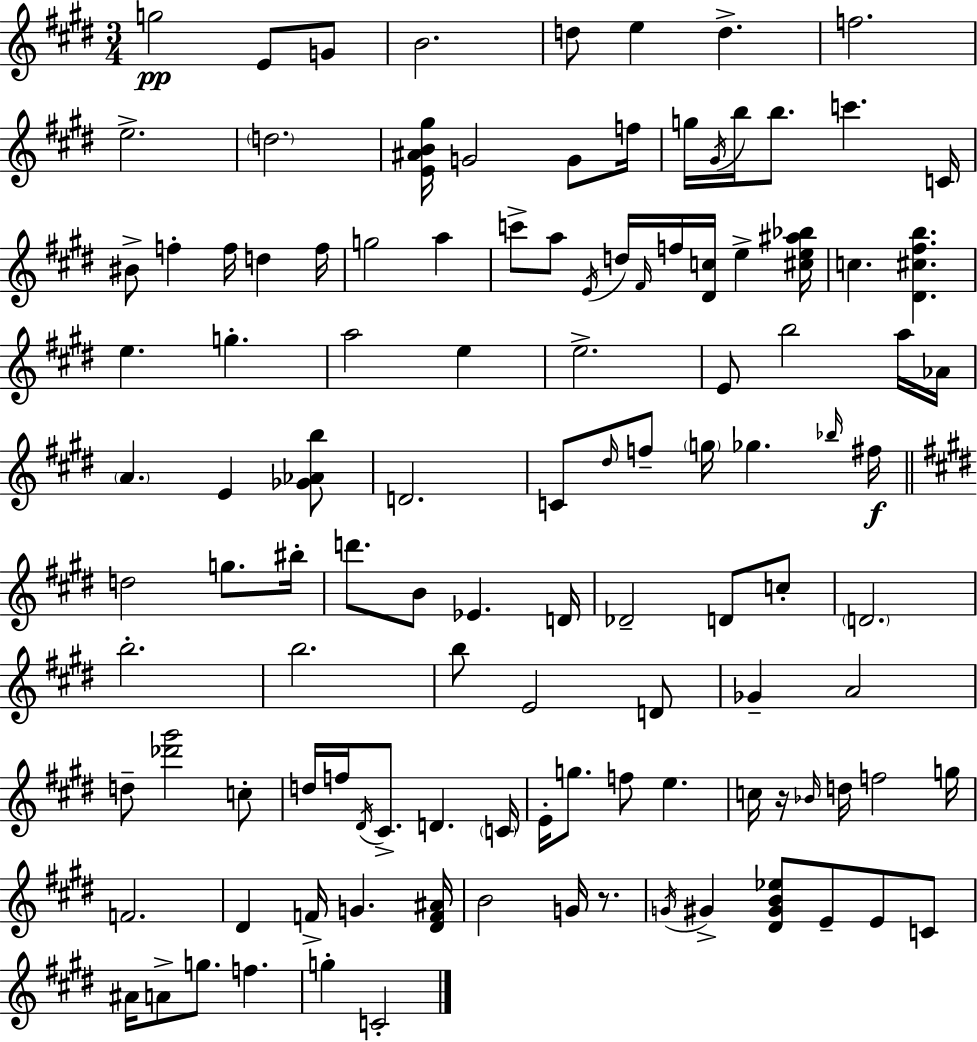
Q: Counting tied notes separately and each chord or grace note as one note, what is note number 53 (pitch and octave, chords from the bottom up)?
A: D#5